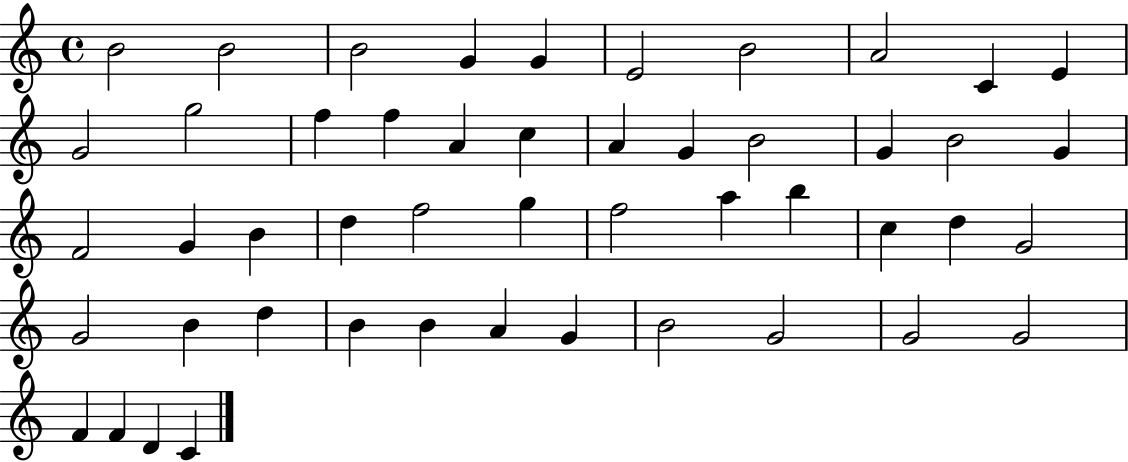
X:1
T:
M:C
L:1/8
K:C
B4 B4 | B4 G2 G2 | E4 B4 | A4 C2 E2 |
G4 g4 | f2 f2 A2 c2 | A2 G2 B4 | G2 B4 G2 |
F4 G2 B2 | d2 f4 g2 | f4 a2 b2 | c2 d2 G4 |
G4 B2 d2 | B2 B2 A2 G2 | B4 G4 | G4 G4 |
F2 F2 D2 C2 |]